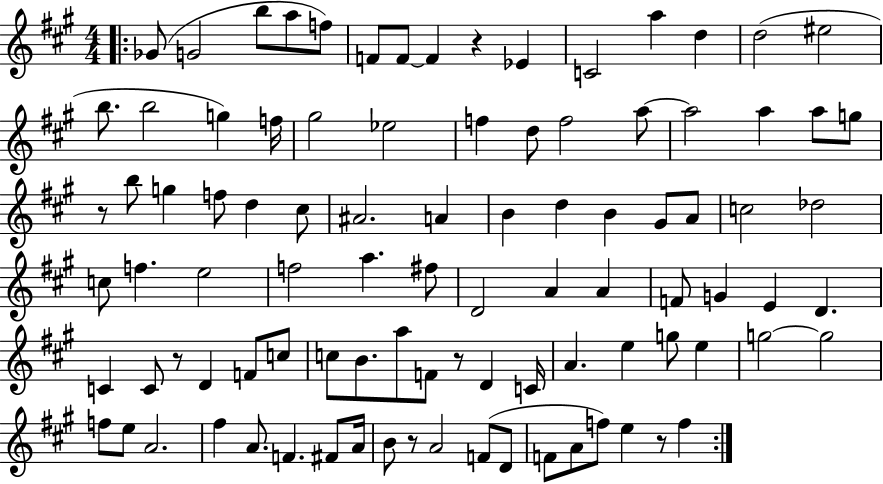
Gb4/e G4/h B5/e A5/e F5/e F4/e F4/e F4/q R/q Eb4/q C4/h A5/q D5/q D5/h E#5/h B5/e. B5/h G5/q F5/s G#5/h Eb5/h F5/q D5/e F5/h A5/e A5/h A5/q A5/e G5/e R/e B5/e G5/q F5/e D5/q C#5/e A#4/h. A4/q B4/q D5/q B4/q G#4/e A4/e C5/h Db5/h C5/e F5/q. E5/h F5/h A5/q. F#5/e D4/h A4/q A4/q F4/e G4/q E4/q D4/q. C4/q C4/e R/e D4/q F4/e C5/e C5/e B4/e. A5/e F4/e R/e D4/q C4/s A4/q. E5/q G5/e E5/q G5/h G5/h F5/e E5/e A4/h. F#5/q A4/e. F4/q. F#4/e A4/s B4/e R/e A4/h F4/e D4/e F4/e A4/e F5/e E5/q R/e F5/q